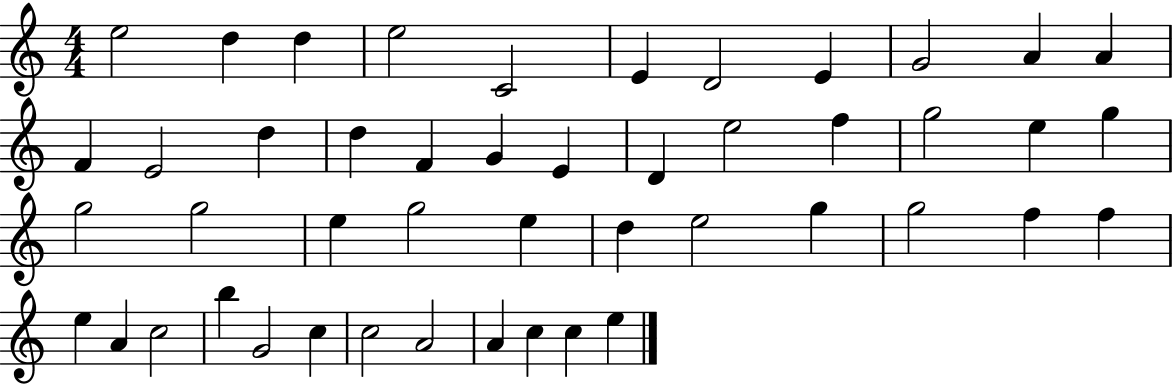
{
  \clef treble
  \numericTimeSignature
  \time 4/4
  \key c \major
  e''2 d''4 d''4 | e''2 c'2 | e'4 d'2 e'4 | g'2 a'4 a'4 | \break f'4 e'2 d''4 | d''4 f'4 g'4 e'4 | d'4 e''2 f''4 | g''2 e''4 g''4 | \break g''2 g''2 | e''4 g''2 e''4 | d''4 e''2 g''4 | g''2 f''4 f''4 | \break e''4 a'4 c''2 | b''4 g'2 c''4 | c''2 a'2 | a'4 c''4 c''4 e''4 | \break \bar "|."
}